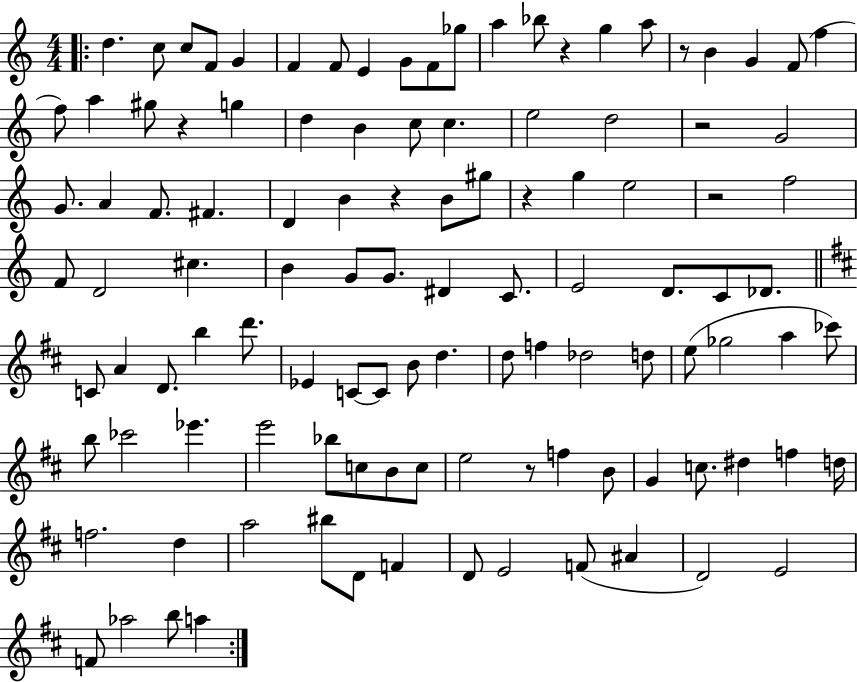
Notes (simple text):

D5/q. C5/e C5/e F4/e G4/q F4/q F4/e E4/q G4/e F4/e Gb5/e A5/q Bb5/e R/q G5/q A5/e R/e B4/q G4/q F4/e F5/q F5/e A5/q G#5/e R/q G5/q D5/q B4/q C5/e C5/q. E5/h D5/h R/h G4/h G4/e. A4/q F4/e. F#4/q. D4/q B4/q R/q B4/e G#5/e R/q G5/q E5/h R/h F5/h F4/e D4/h C#5/q. B4/q G4/e G4/e. D#4/q C4/e. E4/h D4/e. C4/e Db4/e. C4/e A4/q D4/e. B5/q D6/e. Eb4/q C4/e C4/e B4/e D5/q. D5/e F5/q Db5/h D5/e E5/e Gb5/h A5/q Cb6/e B5/e Cb6/h Eb6/q. E6/h Bb5/e C5/e B4/e C5/e E5/h R/e F5/q B4/e G4/q C5/e. D#5/q F5/q D5/s F5/h. D5/q A5/h B#5/e D4/e F4/q D4/e E4/h F4/e A#4/q D4/h E4/h F4/e Ab5/h B5/e A5/q